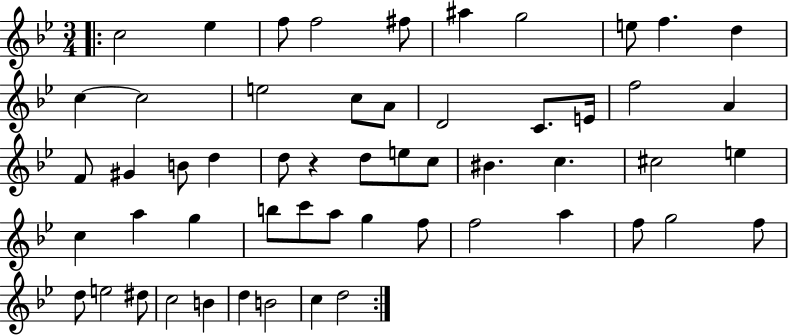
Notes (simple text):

C5/h Eb5/q F5/e F5/h F#5/e A#5/q G5/h E5/e F5/q. D5/q C5/q C5/h E5/h C5/e A4/e D4/h C4/e. E4/s F5/h A4/q F4/e G#4/q B4/e D5/q D5/e R/q D5/e E5/e C5/e B#4/q. C5/q. C#5/h E5/q C5/q A5/q G5/q B5/e C6/e A5/e G5/q F5/e F5/h A5/q F5/e G5/h F5/e D5/e E5/h D#5/e C5/h B4/q D5/q B4/h C5/q D5/h